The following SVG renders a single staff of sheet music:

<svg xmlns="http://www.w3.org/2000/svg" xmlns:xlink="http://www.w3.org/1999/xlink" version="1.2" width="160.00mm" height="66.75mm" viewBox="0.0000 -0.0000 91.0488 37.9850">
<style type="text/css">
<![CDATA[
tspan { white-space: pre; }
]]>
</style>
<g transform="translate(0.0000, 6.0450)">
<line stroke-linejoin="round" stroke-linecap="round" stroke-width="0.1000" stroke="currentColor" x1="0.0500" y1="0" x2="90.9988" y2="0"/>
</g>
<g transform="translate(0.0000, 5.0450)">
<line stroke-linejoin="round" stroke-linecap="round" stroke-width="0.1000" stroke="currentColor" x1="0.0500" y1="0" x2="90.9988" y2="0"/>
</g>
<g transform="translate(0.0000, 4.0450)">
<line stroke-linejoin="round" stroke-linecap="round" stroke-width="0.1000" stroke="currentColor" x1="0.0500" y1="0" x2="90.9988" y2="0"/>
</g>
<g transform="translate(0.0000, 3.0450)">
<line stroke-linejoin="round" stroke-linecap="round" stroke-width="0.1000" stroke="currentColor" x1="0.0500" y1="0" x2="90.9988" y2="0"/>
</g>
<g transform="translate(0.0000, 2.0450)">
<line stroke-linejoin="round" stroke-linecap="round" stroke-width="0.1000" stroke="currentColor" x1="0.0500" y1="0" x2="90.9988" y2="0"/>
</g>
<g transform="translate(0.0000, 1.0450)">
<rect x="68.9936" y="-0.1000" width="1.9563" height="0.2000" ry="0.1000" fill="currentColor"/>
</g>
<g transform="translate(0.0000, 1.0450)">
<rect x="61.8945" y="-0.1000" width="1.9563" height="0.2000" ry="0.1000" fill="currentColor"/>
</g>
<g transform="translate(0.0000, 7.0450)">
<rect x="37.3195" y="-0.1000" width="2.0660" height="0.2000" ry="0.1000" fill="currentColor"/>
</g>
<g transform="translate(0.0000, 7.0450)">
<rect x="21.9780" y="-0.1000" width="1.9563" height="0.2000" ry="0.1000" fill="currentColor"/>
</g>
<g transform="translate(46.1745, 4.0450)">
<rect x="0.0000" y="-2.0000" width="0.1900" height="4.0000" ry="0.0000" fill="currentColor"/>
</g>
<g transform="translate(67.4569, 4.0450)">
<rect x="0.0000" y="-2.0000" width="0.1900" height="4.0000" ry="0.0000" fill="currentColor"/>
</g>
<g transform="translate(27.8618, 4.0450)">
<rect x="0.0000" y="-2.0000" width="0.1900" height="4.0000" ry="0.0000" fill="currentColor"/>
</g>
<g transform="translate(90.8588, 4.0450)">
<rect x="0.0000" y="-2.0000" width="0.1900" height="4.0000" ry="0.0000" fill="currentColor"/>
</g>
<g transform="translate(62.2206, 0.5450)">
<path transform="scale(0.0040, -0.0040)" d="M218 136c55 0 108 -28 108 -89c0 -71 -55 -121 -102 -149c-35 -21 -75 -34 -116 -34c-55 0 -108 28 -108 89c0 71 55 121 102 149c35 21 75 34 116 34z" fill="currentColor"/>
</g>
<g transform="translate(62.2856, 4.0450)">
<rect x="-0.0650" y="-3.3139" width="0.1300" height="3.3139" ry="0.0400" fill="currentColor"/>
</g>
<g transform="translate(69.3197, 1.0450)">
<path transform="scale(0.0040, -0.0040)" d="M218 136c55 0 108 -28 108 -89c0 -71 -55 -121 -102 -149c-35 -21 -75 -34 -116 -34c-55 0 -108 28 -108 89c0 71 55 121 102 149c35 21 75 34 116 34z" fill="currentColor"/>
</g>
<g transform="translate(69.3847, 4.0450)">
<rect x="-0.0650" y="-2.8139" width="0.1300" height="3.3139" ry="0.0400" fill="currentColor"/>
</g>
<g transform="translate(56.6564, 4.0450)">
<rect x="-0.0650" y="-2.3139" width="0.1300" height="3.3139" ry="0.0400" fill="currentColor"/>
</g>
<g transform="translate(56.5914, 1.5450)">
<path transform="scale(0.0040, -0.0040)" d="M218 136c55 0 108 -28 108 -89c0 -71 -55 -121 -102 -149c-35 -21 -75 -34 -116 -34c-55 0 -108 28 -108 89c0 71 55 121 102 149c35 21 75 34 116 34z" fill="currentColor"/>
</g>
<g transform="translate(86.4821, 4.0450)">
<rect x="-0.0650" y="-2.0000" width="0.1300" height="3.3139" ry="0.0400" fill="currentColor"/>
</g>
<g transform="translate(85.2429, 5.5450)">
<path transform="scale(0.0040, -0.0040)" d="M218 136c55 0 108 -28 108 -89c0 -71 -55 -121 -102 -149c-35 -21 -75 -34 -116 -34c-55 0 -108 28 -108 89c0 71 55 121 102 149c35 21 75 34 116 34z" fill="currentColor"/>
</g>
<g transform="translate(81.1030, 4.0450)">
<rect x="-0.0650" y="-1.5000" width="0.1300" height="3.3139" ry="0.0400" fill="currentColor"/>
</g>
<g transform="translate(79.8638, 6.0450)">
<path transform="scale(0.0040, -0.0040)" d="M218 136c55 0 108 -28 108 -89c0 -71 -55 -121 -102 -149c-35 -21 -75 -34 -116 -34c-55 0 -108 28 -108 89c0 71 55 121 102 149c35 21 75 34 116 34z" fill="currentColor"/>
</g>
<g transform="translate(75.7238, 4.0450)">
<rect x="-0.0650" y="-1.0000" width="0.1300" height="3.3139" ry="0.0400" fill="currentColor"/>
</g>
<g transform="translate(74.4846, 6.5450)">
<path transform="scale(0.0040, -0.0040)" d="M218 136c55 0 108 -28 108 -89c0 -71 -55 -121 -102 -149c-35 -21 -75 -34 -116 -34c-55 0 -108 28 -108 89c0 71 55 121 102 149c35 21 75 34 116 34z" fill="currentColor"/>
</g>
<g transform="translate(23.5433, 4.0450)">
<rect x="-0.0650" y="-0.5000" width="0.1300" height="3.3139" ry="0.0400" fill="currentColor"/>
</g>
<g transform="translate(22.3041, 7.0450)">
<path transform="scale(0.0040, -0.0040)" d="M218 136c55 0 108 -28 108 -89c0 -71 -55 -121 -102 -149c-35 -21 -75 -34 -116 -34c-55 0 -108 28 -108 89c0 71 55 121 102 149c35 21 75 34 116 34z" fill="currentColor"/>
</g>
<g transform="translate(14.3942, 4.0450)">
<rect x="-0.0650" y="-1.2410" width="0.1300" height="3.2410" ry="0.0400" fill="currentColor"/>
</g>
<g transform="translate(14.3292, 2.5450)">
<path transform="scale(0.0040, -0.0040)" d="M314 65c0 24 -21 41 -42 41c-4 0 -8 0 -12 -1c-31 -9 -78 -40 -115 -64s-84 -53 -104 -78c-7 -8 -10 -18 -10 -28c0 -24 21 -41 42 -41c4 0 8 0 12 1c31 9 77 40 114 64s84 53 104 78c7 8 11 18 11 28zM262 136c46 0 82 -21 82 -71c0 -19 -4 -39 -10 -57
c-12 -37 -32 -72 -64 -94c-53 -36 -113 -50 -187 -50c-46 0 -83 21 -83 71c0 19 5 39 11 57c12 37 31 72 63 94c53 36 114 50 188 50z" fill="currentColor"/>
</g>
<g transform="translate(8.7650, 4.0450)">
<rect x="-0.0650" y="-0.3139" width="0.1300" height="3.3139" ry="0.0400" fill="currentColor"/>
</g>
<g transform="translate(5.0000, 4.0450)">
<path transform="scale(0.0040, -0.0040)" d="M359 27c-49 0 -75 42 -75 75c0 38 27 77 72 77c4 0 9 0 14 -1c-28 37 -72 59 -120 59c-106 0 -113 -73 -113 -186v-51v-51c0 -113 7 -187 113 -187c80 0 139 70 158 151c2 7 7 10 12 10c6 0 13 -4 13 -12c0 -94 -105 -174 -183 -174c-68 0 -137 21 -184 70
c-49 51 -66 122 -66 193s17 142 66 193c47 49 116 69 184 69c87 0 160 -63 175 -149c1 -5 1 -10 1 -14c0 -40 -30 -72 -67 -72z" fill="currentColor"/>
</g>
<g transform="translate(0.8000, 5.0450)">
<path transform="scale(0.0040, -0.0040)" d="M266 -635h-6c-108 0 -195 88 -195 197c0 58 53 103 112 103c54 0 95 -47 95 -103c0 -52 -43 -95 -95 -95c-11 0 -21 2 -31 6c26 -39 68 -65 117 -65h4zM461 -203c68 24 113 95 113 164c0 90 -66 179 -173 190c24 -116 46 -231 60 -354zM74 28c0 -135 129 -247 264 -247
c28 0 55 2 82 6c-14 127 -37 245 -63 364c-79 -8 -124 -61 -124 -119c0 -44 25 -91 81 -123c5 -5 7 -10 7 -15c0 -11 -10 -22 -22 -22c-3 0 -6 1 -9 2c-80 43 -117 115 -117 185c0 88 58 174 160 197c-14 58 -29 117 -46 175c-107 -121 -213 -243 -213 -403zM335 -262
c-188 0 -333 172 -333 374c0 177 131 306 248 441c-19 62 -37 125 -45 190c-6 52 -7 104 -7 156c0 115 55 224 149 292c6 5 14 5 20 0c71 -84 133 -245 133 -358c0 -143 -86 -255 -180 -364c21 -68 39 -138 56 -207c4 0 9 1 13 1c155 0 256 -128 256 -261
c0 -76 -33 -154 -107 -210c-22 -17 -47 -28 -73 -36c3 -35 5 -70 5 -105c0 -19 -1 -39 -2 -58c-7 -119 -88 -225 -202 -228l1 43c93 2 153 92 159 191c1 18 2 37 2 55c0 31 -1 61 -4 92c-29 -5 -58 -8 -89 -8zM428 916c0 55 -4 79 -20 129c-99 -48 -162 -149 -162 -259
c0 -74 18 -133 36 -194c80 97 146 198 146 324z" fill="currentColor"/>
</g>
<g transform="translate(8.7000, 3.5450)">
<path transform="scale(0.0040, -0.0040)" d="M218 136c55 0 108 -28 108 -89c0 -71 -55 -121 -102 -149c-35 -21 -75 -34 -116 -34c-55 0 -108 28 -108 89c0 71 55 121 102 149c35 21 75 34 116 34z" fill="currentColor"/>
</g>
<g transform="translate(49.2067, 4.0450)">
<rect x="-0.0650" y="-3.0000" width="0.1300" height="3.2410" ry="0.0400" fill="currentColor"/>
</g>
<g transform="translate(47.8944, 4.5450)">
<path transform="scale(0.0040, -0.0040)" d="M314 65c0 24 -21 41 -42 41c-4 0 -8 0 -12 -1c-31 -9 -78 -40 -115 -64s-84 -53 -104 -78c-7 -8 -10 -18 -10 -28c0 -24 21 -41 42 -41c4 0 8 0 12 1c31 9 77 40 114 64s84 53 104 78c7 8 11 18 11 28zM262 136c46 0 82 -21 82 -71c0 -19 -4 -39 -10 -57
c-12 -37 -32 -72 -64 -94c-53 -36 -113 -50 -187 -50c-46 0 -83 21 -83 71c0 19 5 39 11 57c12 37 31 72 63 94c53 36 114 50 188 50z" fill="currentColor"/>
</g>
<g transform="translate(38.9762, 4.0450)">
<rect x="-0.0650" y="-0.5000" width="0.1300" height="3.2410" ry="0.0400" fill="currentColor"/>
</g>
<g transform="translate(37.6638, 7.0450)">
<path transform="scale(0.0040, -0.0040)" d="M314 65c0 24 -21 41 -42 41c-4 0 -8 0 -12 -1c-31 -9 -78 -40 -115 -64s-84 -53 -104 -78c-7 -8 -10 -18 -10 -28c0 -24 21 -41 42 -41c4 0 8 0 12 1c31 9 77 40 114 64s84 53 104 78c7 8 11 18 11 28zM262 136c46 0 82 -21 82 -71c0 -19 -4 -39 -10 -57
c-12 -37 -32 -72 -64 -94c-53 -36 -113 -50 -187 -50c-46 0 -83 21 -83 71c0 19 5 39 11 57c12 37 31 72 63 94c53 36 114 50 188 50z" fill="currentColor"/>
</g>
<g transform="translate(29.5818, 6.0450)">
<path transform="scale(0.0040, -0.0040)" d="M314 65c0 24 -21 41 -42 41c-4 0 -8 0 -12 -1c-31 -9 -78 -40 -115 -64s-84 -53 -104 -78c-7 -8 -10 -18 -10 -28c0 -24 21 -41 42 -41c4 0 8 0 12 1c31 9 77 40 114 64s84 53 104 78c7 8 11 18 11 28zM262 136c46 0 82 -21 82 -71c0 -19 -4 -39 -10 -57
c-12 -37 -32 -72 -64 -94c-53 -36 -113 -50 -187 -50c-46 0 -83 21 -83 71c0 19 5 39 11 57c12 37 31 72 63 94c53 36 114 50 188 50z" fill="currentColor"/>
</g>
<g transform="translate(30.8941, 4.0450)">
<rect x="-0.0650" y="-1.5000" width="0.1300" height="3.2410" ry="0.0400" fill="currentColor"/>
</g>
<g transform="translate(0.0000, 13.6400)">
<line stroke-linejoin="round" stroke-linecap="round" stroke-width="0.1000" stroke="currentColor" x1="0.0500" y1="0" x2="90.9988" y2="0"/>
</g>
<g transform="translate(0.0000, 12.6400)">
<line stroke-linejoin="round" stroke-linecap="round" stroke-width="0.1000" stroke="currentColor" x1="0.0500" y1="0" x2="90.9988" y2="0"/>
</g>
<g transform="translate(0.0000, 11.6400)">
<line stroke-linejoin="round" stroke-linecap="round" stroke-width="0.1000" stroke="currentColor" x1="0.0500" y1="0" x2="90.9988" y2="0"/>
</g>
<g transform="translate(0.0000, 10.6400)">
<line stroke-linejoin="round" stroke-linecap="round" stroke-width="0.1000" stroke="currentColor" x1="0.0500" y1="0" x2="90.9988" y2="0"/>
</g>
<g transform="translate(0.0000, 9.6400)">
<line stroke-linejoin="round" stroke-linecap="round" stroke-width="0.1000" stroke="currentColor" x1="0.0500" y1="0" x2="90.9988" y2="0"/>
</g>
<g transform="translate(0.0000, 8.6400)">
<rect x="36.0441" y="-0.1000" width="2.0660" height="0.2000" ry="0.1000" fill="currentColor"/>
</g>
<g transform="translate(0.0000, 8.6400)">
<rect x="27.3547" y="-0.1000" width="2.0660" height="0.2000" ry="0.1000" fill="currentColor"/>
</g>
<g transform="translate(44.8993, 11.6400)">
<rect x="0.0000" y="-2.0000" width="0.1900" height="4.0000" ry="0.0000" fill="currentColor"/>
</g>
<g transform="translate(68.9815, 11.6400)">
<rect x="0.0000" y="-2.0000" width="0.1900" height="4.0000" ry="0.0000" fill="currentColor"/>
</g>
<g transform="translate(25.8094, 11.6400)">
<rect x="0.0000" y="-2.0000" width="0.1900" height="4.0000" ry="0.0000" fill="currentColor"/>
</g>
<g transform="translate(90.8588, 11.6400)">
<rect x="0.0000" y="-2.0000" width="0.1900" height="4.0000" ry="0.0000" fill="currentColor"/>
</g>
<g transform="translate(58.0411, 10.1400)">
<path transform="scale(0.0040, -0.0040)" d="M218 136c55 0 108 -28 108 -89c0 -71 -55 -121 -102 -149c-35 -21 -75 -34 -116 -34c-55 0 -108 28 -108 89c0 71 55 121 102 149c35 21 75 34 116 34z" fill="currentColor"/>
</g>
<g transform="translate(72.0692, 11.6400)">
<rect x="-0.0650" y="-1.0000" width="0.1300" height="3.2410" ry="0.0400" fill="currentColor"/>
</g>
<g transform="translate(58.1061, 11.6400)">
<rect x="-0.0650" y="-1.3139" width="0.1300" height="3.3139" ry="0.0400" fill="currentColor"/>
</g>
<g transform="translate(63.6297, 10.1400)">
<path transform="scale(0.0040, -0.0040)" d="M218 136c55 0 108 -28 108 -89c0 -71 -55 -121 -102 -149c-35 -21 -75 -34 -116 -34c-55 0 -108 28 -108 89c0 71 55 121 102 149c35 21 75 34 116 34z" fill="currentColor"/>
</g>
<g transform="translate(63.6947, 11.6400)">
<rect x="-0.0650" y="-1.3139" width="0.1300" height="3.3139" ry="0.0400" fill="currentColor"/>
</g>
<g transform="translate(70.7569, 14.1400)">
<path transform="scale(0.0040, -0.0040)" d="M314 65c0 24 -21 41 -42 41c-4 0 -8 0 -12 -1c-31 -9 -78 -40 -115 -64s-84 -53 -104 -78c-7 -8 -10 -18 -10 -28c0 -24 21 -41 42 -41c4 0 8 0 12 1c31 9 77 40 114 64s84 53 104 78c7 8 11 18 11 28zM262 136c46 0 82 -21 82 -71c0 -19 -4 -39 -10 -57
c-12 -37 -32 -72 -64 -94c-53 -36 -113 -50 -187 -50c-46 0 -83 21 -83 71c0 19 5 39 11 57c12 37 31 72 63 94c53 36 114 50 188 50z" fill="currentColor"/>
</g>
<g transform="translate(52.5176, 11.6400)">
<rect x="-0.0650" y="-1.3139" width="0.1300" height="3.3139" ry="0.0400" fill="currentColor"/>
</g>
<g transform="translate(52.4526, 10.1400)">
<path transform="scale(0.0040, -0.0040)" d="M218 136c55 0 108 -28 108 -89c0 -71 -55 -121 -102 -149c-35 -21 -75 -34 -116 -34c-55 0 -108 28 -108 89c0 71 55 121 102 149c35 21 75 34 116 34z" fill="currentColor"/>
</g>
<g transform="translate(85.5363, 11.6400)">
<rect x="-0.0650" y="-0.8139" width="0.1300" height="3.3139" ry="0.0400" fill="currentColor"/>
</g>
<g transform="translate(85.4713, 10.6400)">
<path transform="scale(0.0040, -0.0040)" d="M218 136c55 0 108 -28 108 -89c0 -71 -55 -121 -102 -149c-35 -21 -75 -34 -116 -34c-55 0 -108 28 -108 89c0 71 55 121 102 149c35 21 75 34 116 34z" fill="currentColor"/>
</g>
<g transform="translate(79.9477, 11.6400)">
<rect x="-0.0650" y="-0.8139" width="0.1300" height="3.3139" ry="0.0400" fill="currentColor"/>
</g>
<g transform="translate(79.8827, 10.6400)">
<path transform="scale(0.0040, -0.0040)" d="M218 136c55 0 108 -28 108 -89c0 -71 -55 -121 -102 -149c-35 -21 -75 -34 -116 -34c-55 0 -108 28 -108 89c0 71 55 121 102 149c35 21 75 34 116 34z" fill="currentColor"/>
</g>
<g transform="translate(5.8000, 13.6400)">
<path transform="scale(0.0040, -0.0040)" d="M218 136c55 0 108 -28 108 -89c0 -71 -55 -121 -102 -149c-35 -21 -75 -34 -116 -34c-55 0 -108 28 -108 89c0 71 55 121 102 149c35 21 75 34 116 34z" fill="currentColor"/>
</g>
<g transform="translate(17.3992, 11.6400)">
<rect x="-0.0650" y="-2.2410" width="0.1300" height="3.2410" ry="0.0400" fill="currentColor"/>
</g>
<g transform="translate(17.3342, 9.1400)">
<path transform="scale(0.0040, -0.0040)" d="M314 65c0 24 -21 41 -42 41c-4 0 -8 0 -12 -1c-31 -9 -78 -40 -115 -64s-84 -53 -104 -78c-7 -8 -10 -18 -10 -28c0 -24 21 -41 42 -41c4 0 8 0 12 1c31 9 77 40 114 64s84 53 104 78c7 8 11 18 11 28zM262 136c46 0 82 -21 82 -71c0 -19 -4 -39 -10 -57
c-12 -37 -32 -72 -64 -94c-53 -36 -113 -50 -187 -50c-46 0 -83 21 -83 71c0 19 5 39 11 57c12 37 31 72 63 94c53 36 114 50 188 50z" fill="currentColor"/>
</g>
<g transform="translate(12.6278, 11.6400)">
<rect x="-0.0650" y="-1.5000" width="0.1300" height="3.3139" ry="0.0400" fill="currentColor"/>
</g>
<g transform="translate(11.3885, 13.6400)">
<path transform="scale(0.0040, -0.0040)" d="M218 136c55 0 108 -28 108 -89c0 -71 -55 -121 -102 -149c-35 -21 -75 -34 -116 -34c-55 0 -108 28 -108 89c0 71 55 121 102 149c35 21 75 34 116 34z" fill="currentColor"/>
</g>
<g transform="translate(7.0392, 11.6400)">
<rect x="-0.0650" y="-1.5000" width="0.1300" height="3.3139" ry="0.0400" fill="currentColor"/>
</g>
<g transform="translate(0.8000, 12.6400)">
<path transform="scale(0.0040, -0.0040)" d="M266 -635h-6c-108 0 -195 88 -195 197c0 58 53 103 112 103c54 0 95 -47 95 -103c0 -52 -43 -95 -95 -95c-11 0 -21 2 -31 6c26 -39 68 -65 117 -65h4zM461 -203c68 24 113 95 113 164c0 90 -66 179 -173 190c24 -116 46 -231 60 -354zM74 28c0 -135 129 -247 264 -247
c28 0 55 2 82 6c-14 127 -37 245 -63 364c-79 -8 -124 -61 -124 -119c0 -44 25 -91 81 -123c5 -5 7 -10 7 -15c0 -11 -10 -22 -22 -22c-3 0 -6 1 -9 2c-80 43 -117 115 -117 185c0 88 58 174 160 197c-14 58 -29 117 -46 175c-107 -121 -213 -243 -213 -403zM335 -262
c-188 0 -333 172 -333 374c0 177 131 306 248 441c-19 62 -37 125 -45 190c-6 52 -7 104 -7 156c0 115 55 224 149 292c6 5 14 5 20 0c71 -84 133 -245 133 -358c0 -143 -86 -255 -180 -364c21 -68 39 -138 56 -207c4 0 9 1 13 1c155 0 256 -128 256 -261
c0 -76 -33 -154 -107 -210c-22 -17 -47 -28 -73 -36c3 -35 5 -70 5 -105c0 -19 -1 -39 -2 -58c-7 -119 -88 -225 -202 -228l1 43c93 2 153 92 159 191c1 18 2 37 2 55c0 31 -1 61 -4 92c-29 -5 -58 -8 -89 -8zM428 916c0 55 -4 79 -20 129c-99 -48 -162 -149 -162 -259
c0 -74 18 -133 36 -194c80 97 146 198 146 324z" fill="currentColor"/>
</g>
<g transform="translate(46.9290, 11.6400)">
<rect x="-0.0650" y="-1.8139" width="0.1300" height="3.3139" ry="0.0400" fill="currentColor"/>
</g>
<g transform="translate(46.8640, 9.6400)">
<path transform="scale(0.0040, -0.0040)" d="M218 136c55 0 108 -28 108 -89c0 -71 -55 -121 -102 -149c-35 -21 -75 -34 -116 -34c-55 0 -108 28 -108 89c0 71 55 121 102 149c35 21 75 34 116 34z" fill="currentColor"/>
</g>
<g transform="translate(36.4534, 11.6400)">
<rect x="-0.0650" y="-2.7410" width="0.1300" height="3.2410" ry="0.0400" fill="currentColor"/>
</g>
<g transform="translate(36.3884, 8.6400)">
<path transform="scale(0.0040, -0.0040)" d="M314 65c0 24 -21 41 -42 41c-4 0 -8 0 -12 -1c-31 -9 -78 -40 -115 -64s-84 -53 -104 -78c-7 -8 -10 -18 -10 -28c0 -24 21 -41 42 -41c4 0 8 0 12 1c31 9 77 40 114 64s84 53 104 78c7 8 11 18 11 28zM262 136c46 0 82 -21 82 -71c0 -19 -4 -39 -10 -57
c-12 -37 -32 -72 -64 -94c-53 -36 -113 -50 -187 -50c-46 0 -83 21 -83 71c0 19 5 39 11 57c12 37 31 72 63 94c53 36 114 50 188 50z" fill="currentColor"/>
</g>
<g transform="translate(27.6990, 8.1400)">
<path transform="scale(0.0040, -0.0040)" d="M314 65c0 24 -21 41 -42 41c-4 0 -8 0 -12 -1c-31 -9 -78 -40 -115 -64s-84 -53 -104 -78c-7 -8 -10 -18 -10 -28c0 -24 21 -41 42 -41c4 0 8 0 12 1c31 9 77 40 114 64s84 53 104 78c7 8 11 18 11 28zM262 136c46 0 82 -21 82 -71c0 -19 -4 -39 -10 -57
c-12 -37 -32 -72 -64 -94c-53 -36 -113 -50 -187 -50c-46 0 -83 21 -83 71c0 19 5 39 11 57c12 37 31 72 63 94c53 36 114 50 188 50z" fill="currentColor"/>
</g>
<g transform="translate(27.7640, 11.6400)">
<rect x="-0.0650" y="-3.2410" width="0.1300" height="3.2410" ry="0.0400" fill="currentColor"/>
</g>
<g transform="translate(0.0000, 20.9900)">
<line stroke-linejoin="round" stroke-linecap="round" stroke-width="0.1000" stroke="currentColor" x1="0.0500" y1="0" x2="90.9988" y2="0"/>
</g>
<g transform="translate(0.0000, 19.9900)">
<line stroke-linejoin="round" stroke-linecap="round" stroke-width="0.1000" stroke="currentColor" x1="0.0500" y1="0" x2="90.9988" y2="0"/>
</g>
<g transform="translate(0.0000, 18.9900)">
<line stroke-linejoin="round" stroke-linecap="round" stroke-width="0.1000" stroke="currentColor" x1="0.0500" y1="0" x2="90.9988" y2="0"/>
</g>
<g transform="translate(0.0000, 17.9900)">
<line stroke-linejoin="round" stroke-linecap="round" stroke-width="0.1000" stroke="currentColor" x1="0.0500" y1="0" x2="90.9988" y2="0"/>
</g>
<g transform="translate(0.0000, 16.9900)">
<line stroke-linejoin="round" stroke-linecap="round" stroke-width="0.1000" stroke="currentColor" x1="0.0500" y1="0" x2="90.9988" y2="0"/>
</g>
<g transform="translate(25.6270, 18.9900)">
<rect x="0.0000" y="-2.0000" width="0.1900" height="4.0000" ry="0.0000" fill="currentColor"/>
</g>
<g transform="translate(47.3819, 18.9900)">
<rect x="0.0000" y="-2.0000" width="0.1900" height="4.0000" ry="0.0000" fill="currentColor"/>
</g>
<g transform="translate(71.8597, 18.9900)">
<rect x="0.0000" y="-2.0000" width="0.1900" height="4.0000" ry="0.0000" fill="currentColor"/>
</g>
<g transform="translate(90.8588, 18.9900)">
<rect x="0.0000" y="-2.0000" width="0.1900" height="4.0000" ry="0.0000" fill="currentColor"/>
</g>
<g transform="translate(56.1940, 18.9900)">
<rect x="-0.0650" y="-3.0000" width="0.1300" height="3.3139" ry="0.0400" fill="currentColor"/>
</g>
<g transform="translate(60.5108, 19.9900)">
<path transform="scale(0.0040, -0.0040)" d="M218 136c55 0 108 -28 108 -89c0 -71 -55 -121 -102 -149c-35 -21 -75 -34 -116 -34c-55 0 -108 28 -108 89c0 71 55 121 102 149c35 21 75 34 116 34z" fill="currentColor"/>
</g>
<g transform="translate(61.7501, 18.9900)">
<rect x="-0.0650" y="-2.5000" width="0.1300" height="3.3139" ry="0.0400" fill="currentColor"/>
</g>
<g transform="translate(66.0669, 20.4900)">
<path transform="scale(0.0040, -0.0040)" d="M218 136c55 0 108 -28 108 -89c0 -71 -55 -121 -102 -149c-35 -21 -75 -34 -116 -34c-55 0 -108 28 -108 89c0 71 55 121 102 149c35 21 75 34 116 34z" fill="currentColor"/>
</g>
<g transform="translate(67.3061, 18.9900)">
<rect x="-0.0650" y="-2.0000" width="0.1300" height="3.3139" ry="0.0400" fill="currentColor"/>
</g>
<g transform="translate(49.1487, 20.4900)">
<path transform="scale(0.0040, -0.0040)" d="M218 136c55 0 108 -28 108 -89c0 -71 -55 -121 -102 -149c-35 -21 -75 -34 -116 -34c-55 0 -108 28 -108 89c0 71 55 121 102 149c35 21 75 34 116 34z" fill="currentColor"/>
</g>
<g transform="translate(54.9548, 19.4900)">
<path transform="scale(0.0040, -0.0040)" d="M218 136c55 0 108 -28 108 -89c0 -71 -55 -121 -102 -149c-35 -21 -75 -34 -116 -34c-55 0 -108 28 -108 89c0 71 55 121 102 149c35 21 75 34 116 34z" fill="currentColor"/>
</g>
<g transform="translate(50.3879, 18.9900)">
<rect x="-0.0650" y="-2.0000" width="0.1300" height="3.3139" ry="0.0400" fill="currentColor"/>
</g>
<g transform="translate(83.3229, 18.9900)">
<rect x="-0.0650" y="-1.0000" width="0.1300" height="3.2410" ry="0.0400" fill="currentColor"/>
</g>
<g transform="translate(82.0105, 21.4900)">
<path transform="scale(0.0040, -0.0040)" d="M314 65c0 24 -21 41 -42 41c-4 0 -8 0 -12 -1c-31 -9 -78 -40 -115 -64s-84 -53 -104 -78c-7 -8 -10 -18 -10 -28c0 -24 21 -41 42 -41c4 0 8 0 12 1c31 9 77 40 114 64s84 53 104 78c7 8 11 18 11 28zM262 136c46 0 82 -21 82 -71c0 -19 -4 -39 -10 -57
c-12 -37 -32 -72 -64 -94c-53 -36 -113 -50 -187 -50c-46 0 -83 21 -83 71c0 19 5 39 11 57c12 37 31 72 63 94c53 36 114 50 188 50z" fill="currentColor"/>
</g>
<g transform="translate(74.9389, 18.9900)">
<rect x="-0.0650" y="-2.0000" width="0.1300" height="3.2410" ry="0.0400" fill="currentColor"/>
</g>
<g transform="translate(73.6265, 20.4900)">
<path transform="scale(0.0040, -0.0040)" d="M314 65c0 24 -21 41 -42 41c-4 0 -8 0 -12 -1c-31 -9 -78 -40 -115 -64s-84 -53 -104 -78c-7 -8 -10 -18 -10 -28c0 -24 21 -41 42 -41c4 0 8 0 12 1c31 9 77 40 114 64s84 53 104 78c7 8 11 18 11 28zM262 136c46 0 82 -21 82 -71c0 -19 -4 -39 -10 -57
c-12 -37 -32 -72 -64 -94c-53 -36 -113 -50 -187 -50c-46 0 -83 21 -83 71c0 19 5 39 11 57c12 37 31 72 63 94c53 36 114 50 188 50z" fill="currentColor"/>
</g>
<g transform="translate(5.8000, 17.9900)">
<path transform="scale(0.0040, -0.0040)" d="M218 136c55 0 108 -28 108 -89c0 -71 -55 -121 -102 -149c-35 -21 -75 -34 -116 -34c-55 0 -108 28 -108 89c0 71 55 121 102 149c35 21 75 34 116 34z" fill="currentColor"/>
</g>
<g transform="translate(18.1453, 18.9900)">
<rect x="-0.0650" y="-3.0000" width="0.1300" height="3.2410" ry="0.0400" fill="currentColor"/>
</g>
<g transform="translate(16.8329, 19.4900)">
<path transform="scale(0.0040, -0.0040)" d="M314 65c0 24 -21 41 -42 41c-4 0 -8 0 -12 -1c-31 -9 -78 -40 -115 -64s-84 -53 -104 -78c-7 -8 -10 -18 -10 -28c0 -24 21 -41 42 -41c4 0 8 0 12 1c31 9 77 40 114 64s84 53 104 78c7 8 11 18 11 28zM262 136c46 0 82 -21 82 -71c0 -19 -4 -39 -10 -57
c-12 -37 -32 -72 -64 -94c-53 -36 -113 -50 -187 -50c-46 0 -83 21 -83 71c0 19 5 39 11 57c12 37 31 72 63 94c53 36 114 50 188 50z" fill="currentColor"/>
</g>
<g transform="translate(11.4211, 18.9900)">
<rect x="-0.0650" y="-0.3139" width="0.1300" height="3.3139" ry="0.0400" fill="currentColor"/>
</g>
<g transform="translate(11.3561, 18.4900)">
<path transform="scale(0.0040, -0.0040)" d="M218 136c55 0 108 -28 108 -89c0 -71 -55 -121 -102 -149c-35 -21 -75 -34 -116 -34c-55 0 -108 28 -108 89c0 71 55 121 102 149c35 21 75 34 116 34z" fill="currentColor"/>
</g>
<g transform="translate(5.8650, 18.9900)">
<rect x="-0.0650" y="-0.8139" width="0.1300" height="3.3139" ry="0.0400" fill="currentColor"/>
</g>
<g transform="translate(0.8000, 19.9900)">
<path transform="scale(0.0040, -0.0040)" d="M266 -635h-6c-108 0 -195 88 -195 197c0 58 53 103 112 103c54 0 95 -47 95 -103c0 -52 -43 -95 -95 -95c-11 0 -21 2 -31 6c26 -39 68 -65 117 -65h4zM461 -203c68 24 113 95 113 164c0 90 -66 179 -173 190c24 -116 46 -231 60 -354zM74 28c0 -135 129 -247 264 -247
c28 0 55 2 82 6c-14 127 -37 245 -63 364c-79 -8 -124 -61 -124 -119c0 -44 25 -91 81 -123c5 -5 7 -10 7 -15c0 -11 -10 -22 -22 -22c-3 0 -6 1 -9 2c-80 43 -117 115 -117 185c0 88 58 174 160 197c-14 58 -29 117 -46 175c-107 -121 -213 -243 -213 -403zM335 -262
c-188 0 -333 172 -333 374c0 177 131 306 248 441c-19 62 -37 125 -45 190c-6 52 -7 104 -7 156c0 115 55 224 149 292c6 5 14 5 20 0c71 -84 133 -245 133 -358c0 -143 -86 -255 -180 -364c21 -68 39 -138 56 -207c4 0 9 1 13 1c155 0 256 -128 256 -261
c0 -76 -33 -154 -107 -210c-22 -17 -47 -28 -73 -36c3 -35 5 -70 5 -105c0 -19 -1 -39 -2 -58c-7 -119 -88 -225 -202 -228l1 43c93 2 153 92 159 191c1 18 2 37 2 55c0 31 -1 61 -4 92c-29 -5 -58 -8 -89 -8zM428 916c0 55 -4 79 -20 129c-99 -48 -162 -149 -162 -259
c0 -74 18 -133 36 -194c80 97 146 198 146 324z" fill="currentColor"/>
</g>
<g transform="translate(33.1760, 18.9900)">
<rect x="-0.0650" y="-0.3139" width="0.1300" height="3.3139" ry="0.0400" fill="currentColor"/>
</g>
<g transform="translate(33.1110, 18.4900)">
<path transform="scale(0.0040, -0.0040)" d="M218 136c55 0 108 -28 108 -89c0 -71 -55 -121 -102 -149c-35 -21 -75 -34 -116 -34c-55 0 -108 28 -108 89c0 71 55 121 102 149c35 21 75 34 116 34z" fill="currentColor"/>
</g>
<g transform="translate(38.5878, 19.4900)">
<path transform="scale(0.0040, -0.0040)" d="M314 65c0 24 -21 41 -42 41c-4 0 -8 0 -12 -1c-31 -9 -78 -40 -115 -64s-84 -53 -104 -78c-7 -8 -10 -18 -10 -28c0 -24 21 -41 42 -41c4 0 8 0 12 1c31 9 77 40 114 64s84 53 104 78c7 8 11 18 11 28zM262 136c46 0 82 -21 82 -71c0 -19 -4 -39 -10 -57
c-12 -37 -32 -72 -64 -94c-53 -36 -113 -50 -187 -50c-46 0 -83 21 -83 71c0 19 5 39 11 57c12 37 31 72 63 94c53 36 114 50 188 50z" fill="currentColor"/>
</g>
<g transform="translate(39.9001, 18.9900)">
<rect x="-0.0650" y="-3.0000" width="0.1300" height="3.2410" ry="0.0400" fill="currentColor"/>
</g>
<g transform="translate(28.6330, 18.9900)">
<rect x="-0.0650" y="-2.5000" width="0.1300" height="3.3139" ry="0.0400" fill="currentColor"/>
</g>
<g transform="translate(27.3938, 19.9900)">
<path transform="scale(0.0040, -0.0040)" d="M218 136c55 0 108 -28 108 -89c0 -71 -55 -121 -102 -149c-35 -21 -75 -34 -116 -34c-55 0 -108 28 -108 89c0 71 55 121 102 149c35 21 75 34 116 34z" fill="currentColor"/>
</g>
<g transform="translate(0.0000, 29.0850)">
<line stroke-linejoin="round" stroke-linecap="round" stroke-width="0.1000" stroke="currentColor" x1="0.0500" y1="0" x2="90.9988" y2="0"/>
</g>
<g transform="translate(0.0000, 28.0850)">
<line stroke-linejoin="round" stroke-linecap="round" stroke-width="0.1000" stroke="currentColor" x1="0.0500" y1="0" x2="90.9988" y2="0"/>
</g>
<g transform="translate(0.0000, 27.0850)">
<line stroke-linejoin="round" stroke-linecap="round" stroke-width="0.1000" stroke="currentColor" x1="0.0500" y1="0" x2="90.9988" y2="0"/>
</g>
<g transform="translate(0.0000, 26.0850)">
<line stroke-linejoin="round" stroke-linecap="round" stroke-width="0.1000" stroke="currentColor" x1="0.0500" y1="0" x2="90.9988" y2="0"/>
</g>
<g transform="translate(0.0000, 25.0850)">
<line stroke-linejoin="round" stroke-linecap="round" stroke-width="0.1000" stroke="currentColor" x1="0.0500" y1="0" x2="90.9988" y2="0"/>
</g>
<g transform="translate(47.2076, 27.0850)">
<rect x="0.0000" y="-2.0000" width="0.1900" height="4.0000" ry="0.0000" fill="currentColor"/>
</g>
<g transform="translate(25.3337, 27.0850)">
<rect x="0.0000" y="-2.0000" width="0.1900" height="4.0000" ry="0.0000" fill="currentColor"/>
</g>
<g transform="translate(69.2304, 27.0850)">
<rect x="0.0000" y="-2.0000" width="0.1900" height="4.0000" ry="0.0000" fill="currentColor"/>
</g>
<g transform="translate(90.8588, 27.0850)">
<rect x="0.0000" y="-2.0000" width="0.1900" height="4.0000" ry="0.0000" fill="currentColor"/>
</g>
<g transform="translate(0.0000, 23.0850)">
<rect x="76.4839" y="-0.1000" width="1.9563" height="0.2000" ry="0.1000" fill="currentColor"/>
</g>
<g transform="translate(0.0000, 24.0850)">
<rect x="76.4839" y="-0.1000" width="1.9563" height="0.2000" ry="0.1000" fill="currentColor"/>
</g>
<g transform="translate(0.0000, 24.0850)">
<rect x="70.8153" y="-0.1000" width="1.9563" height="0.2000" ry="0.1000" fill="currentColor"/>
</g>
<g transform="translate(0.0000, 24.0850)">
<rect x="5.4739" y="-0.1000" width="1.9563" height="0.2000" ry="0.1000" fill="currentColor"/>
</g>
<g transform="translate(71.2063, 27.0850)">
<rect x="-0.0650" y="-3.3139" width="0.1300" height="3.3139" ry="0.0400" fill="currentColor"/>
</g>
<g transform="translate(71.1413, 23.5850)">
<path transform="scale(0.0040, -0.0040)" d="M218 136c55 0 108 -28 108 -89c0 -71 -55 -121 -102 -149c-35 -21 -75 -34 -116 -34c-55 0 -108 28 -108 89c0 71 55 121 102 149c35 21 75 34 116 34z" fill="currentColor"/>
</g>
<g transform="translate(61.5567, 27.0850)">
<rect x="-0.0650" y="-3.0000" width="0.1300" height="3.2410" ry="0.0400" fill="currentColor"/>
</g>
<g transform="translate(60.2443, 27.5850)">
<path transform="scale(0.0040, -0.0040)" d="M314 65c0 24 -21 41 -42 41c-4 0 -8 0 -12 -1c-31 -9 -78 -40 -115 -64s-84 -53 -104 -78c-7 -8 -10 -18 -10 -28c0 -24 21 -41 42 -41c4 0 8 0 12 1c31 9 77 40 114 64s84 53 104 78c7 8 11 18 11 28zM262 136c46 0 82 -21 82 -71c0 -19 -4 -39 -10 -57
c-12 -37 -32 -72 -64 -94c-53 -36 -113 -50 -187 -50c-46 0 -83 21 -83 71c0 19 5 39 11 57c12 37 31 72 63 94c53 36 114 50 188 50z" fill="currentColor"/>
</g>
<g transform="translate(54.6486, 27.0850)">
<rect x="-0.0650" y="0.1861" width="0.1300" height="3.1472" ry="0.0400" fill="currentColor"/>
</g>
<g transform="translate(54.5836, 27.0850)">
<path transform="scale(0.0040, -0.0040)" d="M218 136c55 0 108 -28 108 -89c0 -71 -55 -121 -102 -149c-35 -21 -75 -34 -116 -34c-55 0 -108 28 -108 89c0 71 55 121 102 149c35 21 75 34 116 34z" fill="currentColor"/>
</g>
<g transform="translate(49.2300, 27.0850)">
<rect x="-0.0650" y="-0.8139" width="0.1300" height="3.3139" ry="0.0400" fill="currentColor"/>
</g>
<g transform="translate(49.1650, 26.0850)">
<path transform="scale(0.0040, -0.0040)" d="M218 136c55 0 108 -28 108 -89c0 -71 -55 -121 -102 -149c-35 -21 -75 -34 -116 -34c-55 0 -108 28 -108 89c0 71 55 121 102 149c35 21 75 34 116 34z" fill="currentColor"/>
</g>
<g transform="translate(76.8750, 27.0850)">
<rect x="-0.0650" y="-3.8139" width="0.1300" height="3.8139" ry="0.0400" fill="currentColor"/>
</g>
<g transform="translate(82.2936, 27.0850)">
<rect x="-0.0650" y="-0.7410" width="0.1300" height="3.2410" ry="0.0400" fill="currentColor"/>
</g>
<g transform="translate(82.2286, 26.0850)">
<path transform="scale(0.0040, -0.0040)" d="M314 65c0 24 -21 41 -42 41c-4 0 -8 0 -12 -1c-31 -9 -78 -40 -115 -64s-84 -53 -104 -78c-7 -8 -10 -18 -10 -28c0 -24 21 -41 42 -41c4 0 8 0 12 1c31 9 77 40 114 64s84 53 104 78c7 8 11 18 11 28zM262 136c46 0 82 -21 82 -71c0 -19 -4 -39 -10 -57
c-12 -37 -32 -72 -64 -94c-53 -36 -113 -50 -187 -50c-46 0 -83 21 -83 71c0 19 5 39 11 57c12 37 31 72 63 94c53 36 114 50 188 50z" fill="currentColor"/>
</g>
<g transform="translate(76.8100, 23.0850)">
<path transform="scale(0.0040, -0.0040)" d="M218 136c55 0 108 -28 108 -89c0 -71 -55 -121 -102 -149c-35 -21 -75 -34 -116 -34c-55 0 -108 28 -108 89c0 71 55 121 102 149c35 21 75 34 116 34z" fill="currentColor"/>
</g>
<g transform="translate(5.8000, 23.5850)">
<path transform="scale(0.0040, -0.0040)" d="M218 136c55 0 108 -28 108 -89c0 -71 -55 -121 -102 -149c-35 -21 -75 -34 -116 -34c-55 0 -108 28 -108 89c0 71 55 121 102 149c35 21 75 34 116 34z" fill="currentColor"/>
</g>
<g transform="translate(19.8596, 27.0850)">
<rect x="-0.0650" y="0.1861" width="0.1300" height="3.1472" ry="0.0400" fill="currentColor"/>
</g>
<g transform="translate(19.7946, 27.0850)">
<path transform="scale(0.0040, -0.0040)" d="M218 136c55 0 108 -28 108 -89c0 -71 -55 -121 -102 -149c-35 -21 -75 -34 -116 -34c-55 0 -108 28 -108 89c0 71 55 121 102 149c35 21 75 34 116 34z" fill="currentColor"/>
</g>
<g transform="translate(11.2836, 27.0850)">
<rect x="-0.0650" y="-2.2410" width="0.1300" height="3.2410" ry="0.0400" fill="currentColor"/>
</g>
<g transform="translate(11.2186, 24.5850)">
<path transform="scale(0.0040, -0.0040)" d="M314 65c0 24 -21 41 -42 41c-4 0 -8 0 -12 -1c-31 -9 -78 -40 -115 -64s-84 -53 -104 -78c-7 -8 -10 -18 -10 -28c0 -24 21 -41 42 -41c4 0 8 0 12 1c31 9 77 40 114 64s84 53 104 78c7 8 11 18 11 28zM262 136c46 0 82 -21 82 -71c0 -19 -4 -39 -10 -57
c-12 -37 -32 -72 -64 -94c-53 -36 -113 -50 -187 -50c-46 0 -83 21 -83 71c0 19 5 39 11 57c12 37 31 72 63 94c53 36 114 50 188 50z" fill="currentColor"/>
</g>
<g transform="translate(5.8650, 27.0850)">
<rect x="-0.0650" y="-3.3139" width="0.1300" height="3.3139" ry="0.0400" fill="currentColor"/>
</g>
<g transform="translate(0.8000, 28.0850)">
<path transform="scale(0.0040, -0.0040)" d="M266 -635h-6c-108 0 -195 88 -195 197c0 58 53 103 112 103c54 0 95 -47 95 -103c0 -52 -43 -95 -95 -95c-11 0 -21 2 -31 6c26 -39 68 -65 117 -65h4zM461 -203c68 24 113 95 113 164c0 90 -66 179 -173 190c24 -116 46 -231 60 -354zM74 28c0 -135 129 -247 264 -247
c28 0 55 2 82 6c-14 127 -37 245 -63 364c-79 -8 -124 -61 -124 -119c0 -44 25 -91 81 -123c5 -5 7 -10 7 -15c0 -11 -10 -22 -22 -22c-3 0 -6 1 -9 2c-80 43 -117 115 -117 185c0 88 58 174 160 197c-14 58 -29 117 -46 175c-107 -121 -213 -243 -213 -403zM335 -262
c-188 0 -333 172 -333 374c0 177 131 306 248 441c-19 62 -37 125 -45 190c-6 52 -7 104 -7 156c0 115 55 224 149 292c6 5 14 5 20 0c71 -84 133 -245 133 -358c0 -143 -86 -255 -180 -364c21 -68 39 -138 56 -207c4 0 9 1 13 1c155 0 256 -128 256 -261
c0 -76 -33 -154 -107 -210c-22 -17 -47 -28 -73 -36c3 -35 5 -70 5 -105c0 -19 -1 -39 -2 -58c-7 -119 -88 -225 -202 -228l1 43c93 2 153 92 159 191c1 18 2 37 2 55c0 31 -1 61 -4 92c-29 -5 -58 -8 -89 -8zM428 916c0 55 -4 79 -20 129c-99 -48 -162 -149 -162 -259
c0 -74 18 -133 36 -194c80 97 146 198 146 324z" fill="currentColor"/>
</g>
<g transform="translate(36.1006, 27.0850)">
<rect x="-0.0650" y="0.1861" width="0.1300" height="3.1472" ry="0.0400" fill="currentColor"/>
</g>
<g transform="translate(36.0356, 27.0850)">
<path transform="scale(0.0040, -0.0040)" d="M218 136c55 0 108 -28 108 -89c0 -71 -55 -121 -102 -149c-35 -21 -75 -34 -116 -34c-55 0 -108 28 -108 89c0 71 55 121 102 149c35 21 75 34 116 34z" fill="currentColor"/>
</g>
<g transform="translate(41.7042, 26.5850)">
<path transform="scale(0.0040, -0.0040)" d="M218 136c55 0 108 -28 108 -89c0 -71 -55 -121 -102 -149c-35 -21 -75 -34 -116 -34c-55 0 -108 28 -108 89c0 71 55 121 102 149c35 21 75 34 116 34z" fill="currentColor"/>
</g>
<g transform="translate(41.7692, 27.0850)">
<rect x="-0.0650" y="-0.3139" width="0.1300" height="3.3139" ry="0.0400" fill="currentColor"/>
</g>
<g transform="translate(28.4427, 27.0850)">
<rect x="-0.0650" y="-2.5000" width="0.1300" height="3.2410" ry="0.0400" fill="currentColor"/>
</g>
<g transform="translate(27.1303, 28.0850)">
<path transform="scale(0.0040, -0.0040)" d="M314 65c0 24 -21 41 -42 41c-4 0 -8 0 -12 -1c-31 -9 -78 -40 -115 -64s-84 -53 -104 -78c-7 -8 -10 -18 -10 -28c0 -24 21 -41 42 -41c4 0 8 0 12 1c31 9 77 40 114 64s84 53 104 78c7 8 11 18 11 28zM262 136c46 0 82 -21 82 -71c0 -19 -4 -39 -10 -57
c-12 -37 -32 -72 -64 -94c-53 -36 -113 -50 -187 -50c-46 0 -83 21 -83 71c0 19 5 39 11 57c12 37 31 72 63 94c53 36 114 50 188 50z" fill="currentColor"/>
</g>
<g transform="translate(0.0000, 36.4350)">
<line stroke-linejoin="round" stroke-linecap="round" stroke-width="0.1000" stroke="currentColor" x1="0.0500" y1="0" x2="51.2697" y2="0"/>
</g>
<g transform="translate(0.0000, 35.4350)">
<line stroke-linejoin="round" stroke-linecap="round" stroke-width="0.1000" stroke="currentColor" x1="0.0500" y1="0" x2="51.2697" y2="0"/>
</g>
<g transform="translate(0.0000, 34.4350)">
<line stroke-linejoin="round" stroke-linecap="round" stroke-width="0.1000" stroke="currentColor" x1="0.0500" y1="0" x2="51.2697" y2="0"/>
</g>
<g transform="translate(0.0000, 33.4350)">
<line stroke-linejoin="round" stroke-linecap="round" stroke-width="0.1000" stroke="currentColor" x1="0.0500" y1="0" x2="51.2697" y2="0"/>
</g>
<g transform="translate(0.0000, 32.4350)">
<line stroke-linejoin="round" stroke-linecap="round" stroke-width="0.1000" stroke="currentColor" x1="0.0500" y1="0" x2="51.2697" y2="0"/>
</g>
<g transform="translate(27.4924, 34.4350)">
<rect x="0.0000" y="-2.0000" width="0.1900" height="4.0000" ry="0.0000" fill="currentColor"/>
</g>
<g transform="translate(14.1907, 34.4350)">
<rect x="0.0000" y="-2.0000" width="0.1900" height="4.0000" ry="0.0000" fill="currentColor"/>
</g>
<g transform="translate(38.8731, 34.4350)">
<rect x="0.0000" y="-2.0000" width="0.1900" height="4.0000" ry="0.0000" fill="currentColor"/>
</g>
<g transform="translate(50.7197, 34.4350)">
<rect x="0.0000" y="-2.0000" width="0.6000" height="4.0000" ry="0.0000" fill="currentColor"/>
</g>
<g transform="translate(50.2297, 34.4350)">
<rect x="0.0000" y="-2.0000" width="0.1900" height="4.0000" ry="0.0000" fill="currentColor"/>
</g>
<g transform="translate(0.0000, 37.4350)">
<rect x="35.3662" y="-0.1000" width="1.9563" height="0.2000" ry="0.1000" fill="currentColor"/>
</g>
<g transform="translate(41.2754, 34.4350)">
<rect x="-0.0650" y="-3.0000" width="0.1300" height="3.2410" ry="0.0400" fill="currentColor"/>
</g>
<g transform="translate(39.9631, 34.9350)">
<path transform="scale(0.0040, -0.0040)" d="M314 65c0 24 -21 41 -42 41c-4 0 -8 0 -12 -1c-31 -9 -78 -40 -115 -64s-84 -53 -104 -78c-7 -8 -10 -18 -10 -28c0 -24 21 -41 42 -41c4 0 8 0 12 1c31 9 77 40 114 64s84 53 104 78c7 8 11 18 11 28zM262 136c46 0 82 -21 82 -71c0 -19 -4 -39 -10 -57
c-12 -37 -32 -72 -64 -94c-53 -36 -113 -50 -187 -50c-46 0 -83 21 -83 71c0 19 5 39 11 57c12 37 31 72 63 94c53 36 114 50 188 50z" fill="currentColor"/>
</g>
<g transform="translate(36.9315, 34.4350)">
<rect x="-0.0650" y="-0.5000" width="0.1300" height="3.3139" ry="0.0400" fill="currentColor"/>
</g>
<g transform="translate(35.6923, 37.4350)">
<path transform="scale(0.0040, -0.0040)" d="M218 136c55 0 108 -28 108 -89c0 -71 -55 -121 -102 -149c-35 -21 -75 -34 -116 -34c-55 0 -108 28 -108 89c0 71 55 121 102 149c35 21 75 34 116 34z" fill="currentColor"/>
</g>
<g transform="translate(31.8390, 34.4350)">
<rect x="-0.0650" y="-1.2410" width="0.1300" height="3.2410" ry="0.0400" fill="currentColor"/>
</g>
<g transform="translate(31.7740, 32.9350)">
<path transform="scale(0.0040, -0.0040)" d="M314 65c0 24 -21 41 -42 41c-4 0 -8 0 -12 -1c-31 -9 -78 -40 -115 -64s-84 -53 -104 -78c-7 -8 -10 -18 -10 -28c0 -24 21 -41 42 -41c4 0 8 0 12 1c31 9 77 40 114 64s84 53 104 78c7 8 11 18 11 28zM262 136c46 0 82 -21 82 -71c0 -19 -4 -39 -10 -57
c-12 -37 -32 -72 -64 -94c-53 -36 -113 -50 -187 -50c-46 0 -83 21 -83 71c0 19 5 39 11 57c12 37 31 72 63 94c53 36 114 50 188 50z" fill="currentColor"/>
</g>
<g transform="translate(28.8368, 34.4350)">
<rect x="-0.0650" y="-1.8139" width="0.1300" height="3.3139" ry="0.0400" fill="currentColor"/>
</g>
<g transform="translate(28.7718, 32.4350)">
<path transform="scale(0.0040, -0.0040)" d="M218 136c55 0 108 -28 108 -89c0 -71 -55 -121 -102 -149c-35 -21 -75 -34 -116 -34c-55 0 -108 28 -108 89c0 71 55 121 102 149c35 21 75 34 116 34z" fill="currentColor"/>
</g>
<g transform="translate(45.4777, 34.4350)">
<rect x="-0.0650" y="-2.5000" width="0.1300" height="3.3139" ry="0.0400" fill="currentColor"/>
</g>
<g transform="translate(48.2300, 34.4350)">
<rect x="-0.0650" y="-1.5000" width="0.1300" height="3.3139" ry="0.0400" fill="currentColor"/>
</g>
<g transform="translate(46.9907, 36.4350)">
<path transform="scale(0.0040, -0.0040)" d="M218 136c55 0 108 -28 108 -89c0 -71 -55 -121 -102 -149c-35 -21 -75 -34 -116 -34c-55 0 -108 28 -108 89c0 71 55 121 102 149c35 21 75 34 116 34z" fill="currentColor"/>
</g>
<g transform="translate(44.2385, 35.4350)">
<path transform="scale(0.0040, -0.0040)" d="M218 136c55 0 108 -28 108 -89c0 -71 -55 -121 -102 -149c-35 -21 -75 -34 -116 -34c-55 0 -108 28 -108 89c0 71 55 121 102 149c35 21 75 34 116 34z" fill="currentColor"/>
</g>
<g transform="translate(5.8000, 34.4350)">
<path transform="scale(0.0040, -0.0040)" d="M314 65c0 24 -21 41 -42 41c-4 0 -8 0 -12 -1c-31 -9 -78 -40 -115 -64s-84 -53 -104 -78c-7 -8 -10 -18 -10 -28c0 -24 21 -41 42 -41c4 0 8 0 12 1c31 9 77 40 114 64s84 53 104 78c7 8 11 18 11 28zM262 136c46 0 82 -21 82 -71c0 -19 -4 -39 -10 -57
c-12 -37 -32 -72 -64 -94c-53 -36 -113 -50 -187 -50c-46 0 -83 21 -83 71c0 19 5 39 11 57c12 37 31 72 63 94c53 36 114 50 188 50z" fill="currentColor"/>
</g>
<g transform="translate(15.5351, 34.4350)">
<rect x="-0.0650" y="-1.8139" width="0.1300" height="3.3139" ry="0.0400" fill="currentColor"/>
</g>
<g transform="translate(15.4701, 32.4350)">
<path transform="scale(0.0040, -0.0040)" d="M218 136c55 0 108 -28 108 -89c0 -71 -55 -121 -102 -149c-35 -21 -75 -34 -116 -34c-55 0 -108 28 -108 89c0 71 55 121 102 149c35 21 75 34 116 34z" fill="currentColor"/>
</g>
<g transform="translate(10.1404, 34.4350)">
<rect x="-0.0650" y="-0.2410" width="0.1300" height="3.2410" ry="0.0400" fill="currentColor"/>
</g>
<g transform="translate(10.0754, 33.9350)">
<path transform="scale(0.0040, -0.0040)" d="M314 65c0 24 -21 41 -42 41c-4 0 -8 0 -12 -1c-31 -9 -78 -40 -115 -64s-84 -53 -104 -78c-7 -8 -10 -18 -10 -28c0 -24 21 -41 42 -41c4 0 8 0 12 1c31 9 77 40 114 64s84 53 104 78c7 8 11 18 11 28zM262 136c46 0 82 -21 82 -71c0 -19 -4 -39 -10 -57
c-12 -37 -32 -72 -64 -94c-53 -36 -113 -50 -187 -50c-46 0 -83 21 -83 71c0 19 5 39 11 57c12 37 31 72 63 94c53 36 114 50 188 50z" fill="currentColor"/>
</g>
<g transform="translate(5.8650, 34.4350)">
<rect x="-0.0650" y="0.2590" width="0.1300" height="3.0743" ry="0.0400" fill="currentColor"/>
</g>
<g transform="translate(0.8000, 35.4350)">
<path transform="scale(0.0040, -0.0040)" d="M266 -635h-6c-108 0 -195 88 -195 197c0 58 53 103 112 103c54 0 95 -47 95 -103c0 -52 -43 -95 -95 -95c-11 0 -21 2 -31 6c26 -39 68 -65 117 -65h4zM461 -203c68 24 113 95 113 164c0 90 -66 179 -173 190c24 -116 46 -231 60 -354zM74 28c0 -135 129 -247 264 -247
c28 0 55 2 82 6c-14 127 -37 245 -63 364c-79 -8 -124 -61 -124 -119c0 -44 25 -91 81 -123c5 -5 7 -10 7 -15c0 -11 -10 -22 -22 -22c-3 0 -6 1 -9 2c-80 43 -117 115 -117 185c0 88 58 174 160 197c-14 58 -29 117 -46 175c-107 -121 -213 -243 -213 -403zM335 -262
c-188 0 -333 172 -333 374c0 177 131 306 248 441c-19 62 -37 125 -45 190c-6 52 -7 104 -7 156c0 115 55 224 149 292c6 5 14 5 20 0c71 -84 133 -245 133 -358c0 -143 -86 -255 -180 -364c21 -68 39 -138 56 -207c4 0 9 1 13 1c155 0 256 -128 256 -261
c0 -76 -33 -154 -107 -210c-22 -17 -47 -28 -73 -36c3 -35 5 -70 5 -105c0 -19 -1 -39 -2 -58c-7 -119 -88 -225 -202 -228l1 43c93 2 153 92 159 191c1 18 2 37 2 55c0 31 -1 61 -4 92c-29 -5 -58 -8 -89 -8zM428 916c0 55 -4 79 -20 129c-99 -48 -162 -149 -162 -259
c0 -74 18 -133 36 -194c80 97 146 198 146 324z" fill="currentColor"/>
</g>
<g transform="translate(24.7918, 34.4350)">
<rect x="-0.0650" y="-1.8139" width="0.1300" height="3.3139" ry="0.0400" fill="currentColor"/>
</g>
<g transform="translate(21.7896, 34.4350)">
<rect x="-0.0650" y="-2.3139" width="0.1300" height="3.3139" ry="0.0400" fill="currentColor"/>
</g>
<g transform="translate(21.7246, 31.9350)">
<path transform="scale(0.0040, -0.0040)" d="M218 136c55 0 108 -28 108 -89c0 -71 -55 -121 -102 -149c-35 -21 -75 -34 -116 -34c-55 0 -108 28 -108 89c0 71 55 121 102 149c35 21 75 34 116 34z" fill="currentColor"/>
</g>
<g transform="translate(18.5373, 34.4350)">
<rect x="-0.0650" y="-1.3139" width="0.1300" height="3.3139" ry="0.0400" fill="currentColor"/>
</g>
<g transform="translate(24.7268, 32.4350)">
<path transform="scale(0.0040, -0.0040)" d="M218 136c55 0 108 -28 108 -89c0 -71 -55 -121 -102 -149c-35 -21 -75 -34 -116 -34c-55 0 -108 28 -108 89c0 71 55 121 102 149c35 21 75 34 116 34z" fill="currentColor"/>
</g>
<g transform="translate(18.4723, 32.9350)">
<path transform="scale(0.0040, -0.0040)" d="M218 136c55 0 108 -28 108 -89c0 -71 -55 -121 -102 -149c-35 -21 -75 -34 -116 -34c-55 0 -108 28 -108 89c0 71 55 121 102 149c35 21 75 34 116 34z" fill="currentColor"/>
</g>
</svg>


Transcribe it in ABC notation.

X:1
T:
M:C
L:1/8
K:C
c2 e4 C2 | E4 C4 | A4 g2 b2 | a2 D2 E2 F2 |
E2 E2 g4 | b4 a4 | f2 e2 e2 e2 | D4 d2 d2 |
d2 c2 A4 | G2 c2 A4 | F2 A2 G2 F2 | F4 D4 |
b2 g4 B2 | G4 B2 c2 | d2 B2 A4 | b2 c'2 d4 |
B4 c4 | f2 e2 g2 f2 | f2 e4 C2 | A4 G2 E2 |]